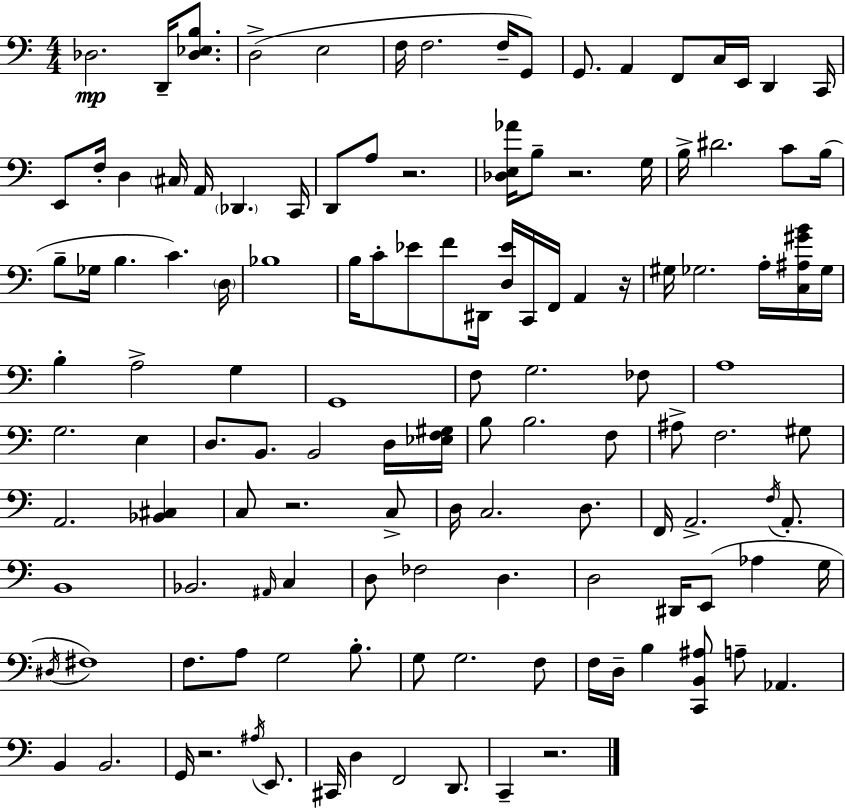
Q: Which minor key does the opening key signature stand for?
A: A minor